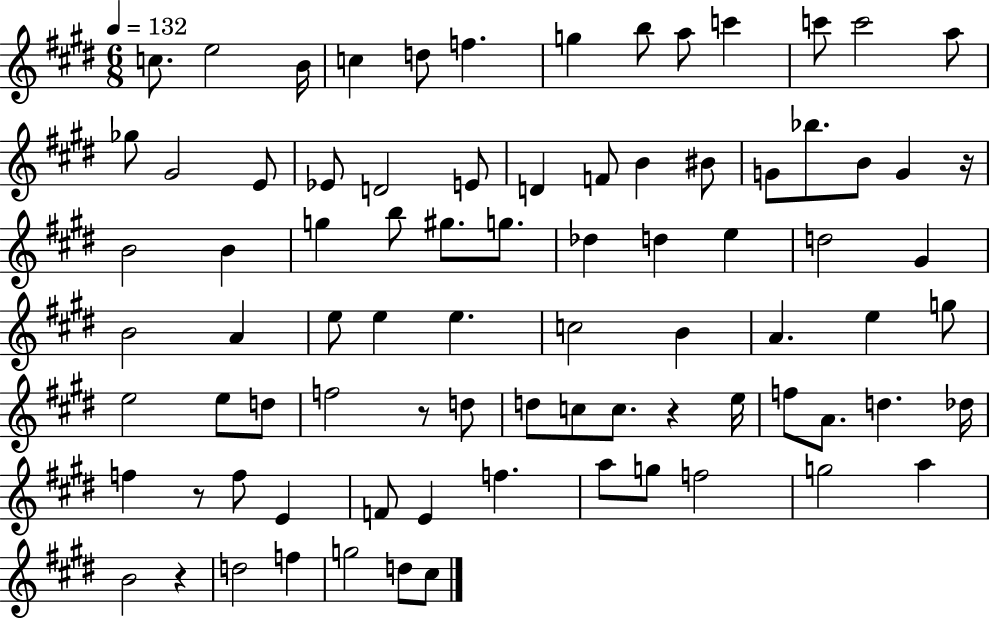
C5/e. E5/h B4/s C5/q D5/e F5/q. G5/q B5/e A5/e C6/q C6/e C6/h A5/e Gb5/e G#4/h E4/e Eb4/e D4/h E4/e D4/q F4/e B4/q B#4/e G4/e Bb5/e. B4/e G4/q R/s B4/h B4/q G5/q B5/e G#5/e. G5/e. Db5/q D5/q E5/q D5/h G#4/q B4/h A4/q E5/e E5/q E5/q. C5/h B4/q A4/q. E5/q G5/e E5/h E5/e D5/e F5/h R/e D5/e D5/e C5/e C5/e. R/q E5/s F5/e A4/e. D5/q. Db5/s F5/q R/e F5/e E4/q F4/e E4/q F5/q. A5/e G5/e F5/h G5/h A5/q B4/h R/q D5/h F5/q G5/h D5/e C#5/e